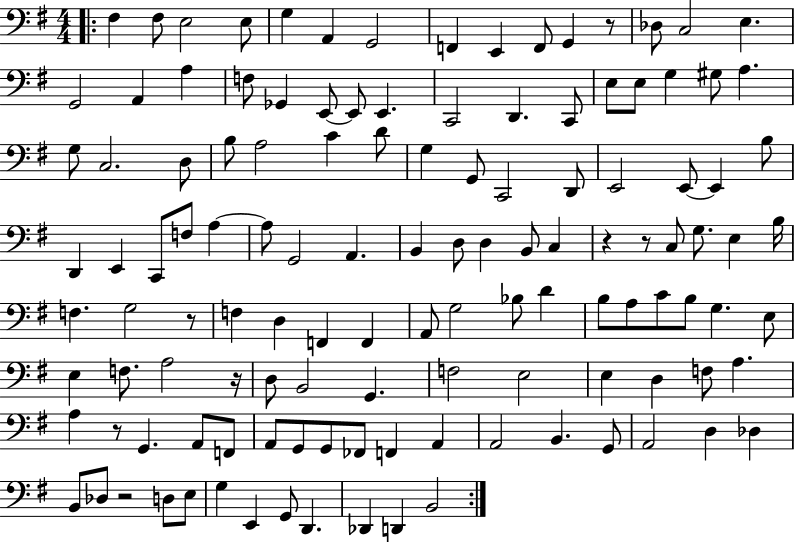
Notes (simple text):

F#3/q F#3/e E3/h E3/e G3/q A2/q G2/h F2/q E2/q F2/e G2/q R/e Db3/e C3/h E3/q. G2/h A2/q A3/q F3/e Gb2/q E2/e E2/e E2/q. C2/h D2/q. C2/e E3/e E3/e G3/q G#3/e A3/q. G3/e C3/h. D3/e B3/e A3/h C4/q D4/e G3/q G2/e C2/h D2/e E2/h E2/e E2/q B3/e D2/q E2/q C2/e F3/e A3/q A3/e G2/h A2/q. B2/q D3/e D3/q B2/e C3/q R/q R/e C3/e G3/e. E3/q B3/s F3/q. G3/h R/e F3/q D3/q F2/q F2/q A2/e G3/h Bb3/e D4/q B3/e A3/e C4/e B3/e G3/q. E3/e E3/q F3/e. A3/h R/s D3/e B2/h G2/q. F3/h E3/h E3/q D3/q F3/e A3/q. A3/q R/e G2/q. A2/e F2/e A2/e G2/e G2/e Fb2/e F2/q A2/q A2/h B2/q. G2/e A2/h D3/q Db3/q B2/e Db3/e R/h D3/e E3/e G3/q E2/q G2/e D2/q. Db2/q D2/q B2/h